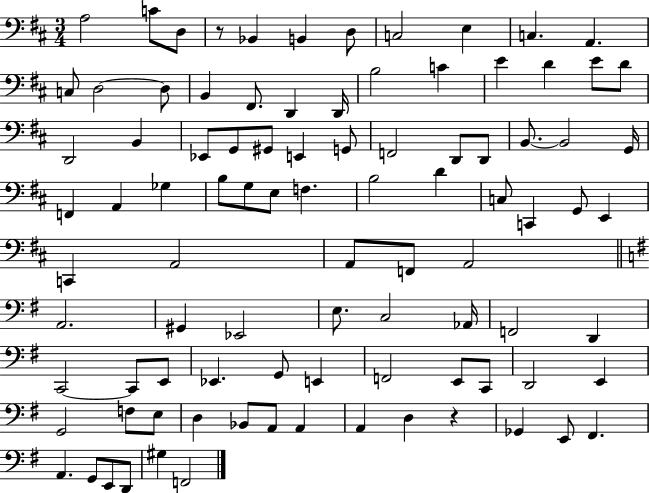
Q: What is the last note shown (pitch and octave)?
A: F2